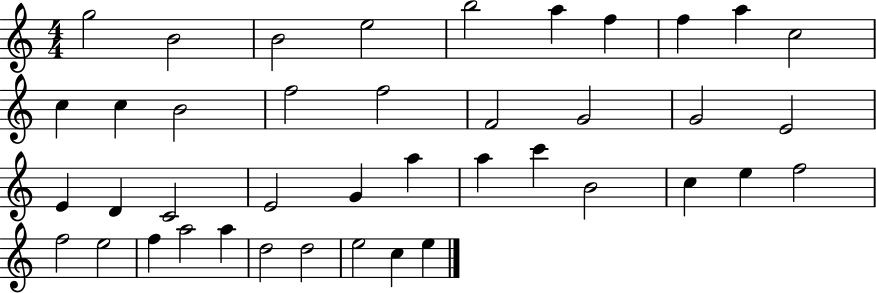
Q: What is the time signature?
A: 4/4